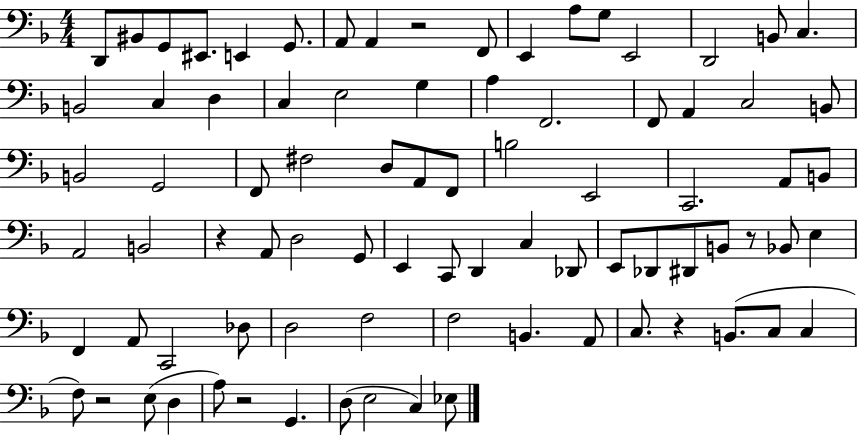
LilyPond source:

{
  \clef bass
  \numericTimeSignature
  \time 4/4
  \key f \major
  d,8 bis,8 g,8 eis,8. e,4 g,8. | a,8 a,4 r2 f,8 | e,4 a8 g8 e,2 | d,2 b,8 c4. | \break b,2 c4 d4 | c4 e2 g4 | a4 f,2. | f,8 a,4 c2 b,8 | \break b,2 g,2 | f,8 fis2 d8 a,8 f,8 | b2 e,2 | c,2. a,8 b,8 | \break a,2 b,2 | r4 a,8 d2 g,8 | e,4 c,8 d,4 c4 des,8 | e,8 des,8 dis,8 b,8 r8 bes,8 e4 | \break f,4 a,8 c,2 des8 | d2 f2 | f2 b,4. a,8 | c8. r4 b,8.( c8 c4 | \break f8) r2 e8( d4 | a8) r2 g,4. | d8( e2 c4) ees8 | \bar "|."
}